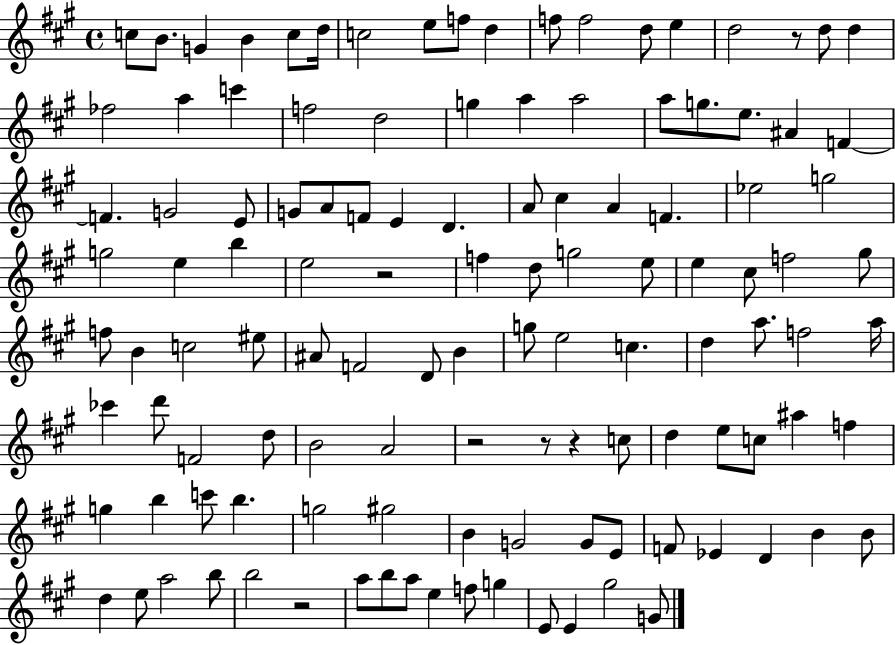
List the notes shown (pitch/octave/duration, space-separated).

C5/e B4/e. G4/q B4/q C5/e D5/s C5/h E5/e F5/e D5/q F5/e F5/h D5/e E5/q D5/h R/e D5/e D5/q Fb5/h A5/q C6/q F5/h D5/h G5/q A5/q A5/h A5/e G5/e. E5/e. A#4/q F4/q F4/q. G4/h E4/e G4/e A4/e F4/e E4/q D4/q. A4/e C#5/q A4/q F4/q. Eb5/h G5/h G5/h E5/q B5/q E5/h R/h F5/q D5/e G5/h E5/e E5/q C#5/e F5/h G#5/e F5/e B4/q C5/h E#5/e A#4/e F4/h D4/e B4/q G5/e E5/h C5/q. D5/q A5/e. F5/h A5/s Cb6/q D6/e F4/h D5/e B4/h A4/h R/h R/e R/q C5/e D5/q E5/e C5/e A#5/q F5/q G5/q B5/q C6/e B5/q. G5/h G#5/h B4/q G4/h G4/e E4/e F4/e Eb4/q D4/q B4/q B4/e D5/q E5/e A5/h B5/e B5/h R/h A5/e B5/e A5/e E5/q F5/e G5/q E4/e E4/q G#5/h G4/e